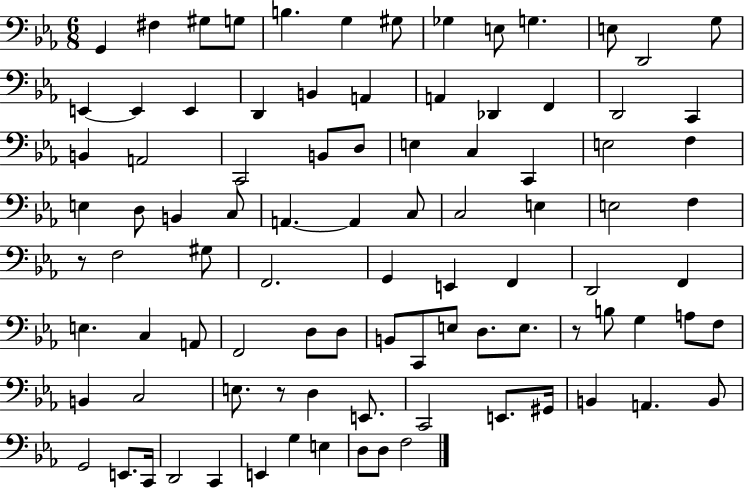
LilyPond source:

{
  \clef bass
  \numericTimeSignature
  \time 6/8
  \key ees \major
  g,4 fis4 gis8 g8 | b4. g4 gis8 | ges4 e8 g4. | e8 d,2 g8 | \break e,4~ e,4 e,4 | d,4 b,4 a,4 | a,4 des,4 f,4 | d,2 c,4 | \break b,4 a,2 | c,2 b,8 d8 | e4 c4 c,4 | e2 f4 | \break e4 d8 b,4 c8 | a,4.~ a,4 c8 | c2 e4 | e2 f4 | \break r8 f2 gis8 | f,2. | g,4 e,4 f,4 | d,2 f,4 | \break e4. c4 a,8 | f,2 d8 d8 | b,8 c,8 e8 d8. e8. | r8 b8 g4 a8 f8 | \break b,4 c2 | e8. r8 d4 e,8. | c,2 e,8. gis,16 | b,4 a,4. b,8 | \break g,2 e,8. c,16 | d,2 c,4 | e,4 g4 e4 | d8 d8 f2 | \break \bar "|."
}